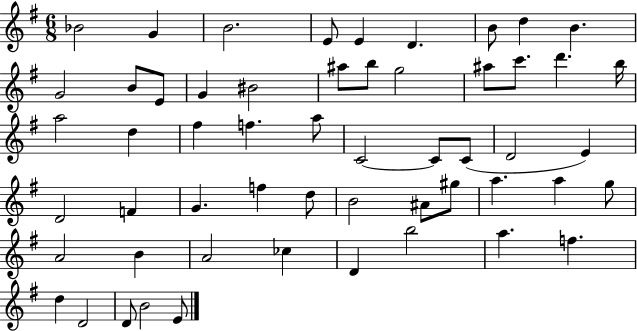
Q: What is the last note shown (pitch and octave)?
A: E4